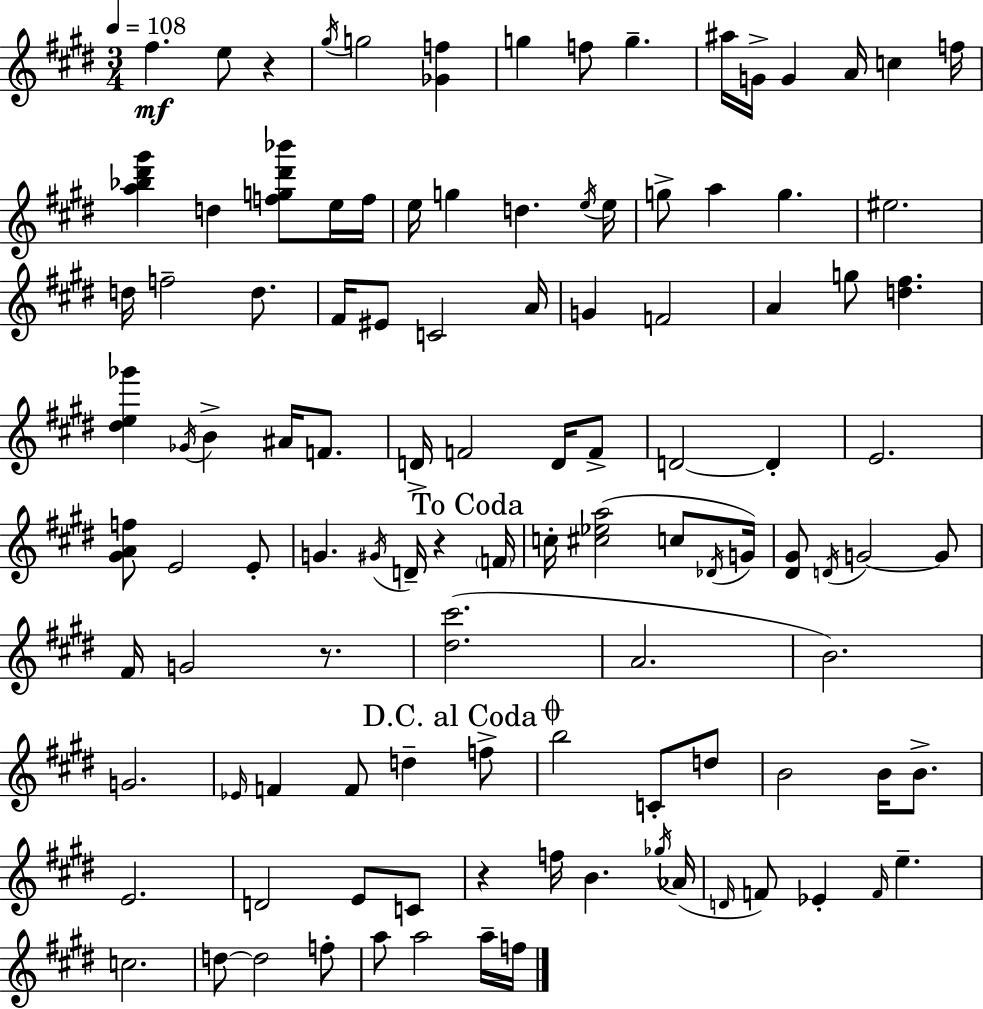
{
  \clef treble
  \numericTimeSignature
  \time 3/4
  \key e \major
  \tempo 4 = 108
  fis''4.\mf e''8 r4 | \acciaccatura { gis''16 } g''2 <ges' f''>4 | g''4 f''8 g''4.-- | ais''16 g'16-> g'4 a'16 c''4 f''16 | \break <a'' bes'' dis''' gis'''>4 d''4 <f'' g'' dis''' bes'''>8 e''16 f''16 | e''16 g''4 d''4. \acciaccatura { e''16 } e''16 | g''8-> a''4 g''4. | eis''2. | \break d''16 f''2-- d''8. | fis'16 eis'8 c'2 a'16 | g'4 f'2 | a'4 g''8 <d'' fis''>4. | \break <dis'' e'' ges'''>4 \acciaccatura { ges'16 } b'4-> ais'16 f'8. | d'16-> f'2 d'16 f'8-> | d'2~ d'4-. | e'2. | \break <gis' a' f''>8 e'2 e'8-. | g'4. \acciaccatura { gis'16 } d'16-- r4 \parenthesize f'16 | \once \override Score.RehearsalMark.break-visibility = #begin-of-line-invisible \once \override Score.RehearsalMark.self-alignment-X = #RIGHT \mark "To Coda" c''16-. <cis'' ees'' a''>2( c''8 \acciaccatura { des'16 } g'16) | <dis' gis'>8 \acciaccatura { d'16 } g'2~ g'8 | \break fis'16 g'2 r8. | <dis'' cis'''>2.( | a'2. | b'2.) | \break g'2. | \grace { ees'16 } f'4 f'8 d''4-- f''8-> | \once \override Score.RehearsalMark.break-visibility = #begin-of-line-invisible \once \override Score.RehearsalMark.self-alignment-X = #RIGHT \mark "D.C. al Coda" <>^\markup { \musicglyph "scripts.coda" } b''2 c'8-. d''8 | b'2 b'16 b'8.-> | \break e'2. | d'2 e'8 c'8 | r4 f''16 b'4. \acciaccatura { ges''16 }( aes'16 | \grace { d'16 }) f'8 ees'4-. \grace { f'16 } e''4.-- | \break c''2. | d''8~ d''2 f''8-. | a''8 a''2 a''16-- f''16 | \bar "|."
}